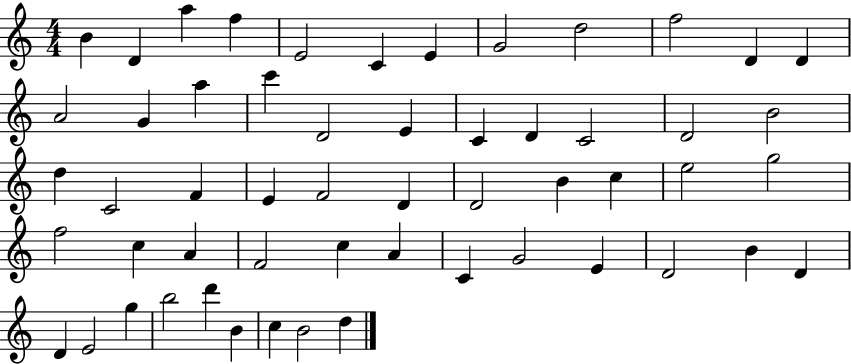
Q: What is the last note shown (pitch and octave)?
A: D5